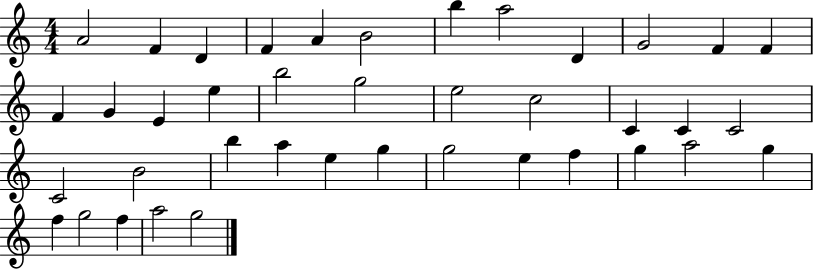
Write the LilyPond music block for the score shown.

{
  \clef treble
  \numericTimeSignature
  \time 4/4
  \key c \major
  a'2 f'4 d'4 | f'4 a'4 b'2 | b''4 a''2 d'4 | g'2 f'4 f'4 | \break f'4 g'4 e'4 e''4 | b''2 g''2 | e''2 c''2 | c'4 c'4 c'2 | \break c'2 b'2 | b''4 a''4 e''4 g''4 | g''2 e''4 f''4 | g''4 a''2 g''4 | \break f''4 g''2 f''4 | a''2 g''2 | \bar "|."
}